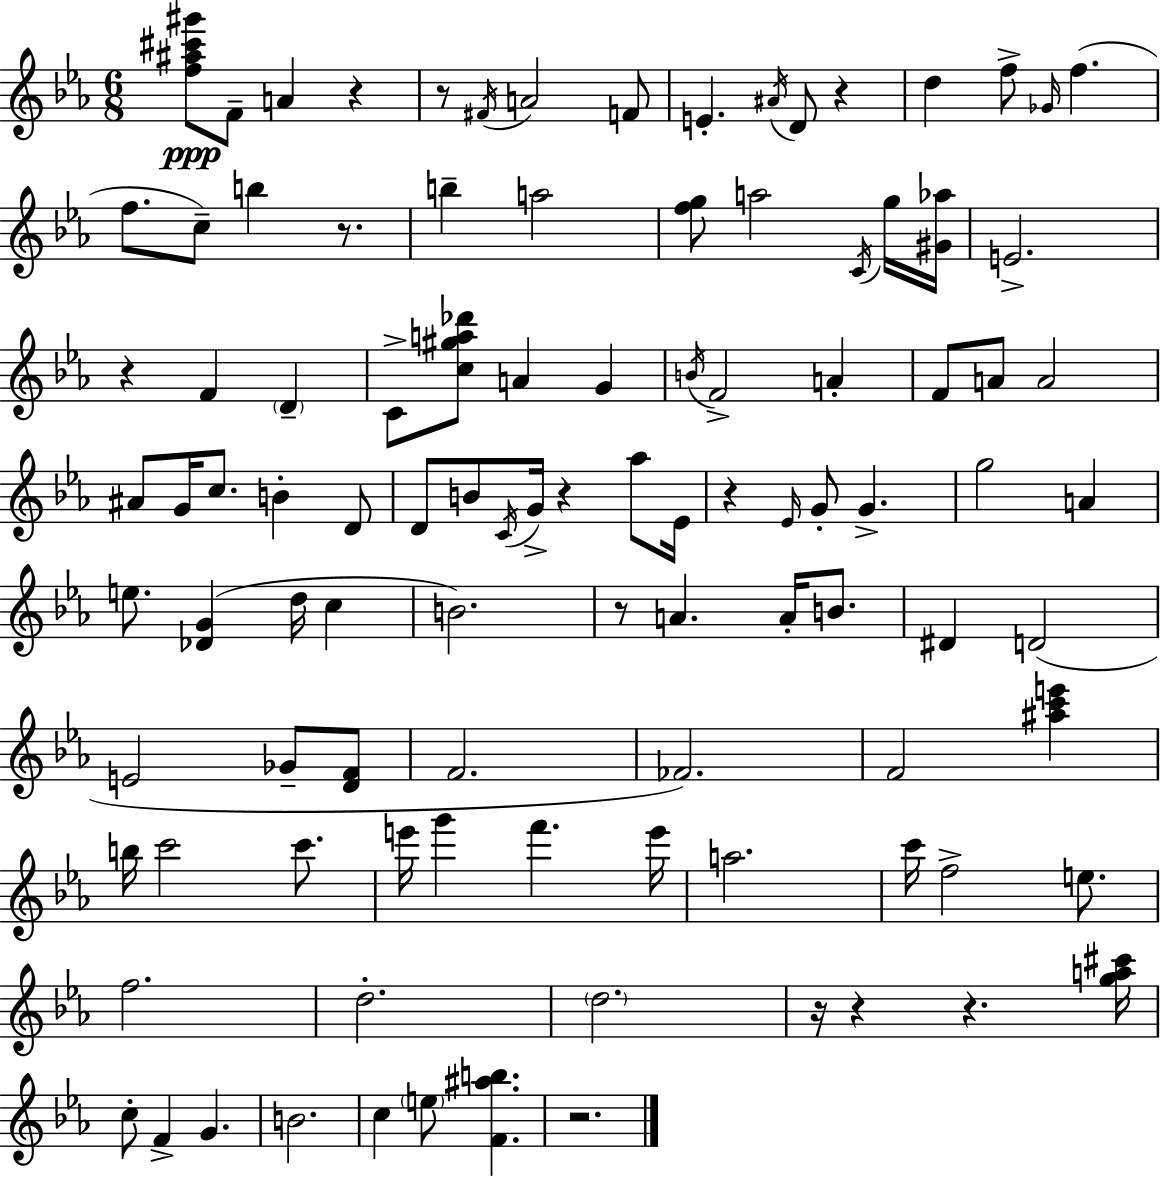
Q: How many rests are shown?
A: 12